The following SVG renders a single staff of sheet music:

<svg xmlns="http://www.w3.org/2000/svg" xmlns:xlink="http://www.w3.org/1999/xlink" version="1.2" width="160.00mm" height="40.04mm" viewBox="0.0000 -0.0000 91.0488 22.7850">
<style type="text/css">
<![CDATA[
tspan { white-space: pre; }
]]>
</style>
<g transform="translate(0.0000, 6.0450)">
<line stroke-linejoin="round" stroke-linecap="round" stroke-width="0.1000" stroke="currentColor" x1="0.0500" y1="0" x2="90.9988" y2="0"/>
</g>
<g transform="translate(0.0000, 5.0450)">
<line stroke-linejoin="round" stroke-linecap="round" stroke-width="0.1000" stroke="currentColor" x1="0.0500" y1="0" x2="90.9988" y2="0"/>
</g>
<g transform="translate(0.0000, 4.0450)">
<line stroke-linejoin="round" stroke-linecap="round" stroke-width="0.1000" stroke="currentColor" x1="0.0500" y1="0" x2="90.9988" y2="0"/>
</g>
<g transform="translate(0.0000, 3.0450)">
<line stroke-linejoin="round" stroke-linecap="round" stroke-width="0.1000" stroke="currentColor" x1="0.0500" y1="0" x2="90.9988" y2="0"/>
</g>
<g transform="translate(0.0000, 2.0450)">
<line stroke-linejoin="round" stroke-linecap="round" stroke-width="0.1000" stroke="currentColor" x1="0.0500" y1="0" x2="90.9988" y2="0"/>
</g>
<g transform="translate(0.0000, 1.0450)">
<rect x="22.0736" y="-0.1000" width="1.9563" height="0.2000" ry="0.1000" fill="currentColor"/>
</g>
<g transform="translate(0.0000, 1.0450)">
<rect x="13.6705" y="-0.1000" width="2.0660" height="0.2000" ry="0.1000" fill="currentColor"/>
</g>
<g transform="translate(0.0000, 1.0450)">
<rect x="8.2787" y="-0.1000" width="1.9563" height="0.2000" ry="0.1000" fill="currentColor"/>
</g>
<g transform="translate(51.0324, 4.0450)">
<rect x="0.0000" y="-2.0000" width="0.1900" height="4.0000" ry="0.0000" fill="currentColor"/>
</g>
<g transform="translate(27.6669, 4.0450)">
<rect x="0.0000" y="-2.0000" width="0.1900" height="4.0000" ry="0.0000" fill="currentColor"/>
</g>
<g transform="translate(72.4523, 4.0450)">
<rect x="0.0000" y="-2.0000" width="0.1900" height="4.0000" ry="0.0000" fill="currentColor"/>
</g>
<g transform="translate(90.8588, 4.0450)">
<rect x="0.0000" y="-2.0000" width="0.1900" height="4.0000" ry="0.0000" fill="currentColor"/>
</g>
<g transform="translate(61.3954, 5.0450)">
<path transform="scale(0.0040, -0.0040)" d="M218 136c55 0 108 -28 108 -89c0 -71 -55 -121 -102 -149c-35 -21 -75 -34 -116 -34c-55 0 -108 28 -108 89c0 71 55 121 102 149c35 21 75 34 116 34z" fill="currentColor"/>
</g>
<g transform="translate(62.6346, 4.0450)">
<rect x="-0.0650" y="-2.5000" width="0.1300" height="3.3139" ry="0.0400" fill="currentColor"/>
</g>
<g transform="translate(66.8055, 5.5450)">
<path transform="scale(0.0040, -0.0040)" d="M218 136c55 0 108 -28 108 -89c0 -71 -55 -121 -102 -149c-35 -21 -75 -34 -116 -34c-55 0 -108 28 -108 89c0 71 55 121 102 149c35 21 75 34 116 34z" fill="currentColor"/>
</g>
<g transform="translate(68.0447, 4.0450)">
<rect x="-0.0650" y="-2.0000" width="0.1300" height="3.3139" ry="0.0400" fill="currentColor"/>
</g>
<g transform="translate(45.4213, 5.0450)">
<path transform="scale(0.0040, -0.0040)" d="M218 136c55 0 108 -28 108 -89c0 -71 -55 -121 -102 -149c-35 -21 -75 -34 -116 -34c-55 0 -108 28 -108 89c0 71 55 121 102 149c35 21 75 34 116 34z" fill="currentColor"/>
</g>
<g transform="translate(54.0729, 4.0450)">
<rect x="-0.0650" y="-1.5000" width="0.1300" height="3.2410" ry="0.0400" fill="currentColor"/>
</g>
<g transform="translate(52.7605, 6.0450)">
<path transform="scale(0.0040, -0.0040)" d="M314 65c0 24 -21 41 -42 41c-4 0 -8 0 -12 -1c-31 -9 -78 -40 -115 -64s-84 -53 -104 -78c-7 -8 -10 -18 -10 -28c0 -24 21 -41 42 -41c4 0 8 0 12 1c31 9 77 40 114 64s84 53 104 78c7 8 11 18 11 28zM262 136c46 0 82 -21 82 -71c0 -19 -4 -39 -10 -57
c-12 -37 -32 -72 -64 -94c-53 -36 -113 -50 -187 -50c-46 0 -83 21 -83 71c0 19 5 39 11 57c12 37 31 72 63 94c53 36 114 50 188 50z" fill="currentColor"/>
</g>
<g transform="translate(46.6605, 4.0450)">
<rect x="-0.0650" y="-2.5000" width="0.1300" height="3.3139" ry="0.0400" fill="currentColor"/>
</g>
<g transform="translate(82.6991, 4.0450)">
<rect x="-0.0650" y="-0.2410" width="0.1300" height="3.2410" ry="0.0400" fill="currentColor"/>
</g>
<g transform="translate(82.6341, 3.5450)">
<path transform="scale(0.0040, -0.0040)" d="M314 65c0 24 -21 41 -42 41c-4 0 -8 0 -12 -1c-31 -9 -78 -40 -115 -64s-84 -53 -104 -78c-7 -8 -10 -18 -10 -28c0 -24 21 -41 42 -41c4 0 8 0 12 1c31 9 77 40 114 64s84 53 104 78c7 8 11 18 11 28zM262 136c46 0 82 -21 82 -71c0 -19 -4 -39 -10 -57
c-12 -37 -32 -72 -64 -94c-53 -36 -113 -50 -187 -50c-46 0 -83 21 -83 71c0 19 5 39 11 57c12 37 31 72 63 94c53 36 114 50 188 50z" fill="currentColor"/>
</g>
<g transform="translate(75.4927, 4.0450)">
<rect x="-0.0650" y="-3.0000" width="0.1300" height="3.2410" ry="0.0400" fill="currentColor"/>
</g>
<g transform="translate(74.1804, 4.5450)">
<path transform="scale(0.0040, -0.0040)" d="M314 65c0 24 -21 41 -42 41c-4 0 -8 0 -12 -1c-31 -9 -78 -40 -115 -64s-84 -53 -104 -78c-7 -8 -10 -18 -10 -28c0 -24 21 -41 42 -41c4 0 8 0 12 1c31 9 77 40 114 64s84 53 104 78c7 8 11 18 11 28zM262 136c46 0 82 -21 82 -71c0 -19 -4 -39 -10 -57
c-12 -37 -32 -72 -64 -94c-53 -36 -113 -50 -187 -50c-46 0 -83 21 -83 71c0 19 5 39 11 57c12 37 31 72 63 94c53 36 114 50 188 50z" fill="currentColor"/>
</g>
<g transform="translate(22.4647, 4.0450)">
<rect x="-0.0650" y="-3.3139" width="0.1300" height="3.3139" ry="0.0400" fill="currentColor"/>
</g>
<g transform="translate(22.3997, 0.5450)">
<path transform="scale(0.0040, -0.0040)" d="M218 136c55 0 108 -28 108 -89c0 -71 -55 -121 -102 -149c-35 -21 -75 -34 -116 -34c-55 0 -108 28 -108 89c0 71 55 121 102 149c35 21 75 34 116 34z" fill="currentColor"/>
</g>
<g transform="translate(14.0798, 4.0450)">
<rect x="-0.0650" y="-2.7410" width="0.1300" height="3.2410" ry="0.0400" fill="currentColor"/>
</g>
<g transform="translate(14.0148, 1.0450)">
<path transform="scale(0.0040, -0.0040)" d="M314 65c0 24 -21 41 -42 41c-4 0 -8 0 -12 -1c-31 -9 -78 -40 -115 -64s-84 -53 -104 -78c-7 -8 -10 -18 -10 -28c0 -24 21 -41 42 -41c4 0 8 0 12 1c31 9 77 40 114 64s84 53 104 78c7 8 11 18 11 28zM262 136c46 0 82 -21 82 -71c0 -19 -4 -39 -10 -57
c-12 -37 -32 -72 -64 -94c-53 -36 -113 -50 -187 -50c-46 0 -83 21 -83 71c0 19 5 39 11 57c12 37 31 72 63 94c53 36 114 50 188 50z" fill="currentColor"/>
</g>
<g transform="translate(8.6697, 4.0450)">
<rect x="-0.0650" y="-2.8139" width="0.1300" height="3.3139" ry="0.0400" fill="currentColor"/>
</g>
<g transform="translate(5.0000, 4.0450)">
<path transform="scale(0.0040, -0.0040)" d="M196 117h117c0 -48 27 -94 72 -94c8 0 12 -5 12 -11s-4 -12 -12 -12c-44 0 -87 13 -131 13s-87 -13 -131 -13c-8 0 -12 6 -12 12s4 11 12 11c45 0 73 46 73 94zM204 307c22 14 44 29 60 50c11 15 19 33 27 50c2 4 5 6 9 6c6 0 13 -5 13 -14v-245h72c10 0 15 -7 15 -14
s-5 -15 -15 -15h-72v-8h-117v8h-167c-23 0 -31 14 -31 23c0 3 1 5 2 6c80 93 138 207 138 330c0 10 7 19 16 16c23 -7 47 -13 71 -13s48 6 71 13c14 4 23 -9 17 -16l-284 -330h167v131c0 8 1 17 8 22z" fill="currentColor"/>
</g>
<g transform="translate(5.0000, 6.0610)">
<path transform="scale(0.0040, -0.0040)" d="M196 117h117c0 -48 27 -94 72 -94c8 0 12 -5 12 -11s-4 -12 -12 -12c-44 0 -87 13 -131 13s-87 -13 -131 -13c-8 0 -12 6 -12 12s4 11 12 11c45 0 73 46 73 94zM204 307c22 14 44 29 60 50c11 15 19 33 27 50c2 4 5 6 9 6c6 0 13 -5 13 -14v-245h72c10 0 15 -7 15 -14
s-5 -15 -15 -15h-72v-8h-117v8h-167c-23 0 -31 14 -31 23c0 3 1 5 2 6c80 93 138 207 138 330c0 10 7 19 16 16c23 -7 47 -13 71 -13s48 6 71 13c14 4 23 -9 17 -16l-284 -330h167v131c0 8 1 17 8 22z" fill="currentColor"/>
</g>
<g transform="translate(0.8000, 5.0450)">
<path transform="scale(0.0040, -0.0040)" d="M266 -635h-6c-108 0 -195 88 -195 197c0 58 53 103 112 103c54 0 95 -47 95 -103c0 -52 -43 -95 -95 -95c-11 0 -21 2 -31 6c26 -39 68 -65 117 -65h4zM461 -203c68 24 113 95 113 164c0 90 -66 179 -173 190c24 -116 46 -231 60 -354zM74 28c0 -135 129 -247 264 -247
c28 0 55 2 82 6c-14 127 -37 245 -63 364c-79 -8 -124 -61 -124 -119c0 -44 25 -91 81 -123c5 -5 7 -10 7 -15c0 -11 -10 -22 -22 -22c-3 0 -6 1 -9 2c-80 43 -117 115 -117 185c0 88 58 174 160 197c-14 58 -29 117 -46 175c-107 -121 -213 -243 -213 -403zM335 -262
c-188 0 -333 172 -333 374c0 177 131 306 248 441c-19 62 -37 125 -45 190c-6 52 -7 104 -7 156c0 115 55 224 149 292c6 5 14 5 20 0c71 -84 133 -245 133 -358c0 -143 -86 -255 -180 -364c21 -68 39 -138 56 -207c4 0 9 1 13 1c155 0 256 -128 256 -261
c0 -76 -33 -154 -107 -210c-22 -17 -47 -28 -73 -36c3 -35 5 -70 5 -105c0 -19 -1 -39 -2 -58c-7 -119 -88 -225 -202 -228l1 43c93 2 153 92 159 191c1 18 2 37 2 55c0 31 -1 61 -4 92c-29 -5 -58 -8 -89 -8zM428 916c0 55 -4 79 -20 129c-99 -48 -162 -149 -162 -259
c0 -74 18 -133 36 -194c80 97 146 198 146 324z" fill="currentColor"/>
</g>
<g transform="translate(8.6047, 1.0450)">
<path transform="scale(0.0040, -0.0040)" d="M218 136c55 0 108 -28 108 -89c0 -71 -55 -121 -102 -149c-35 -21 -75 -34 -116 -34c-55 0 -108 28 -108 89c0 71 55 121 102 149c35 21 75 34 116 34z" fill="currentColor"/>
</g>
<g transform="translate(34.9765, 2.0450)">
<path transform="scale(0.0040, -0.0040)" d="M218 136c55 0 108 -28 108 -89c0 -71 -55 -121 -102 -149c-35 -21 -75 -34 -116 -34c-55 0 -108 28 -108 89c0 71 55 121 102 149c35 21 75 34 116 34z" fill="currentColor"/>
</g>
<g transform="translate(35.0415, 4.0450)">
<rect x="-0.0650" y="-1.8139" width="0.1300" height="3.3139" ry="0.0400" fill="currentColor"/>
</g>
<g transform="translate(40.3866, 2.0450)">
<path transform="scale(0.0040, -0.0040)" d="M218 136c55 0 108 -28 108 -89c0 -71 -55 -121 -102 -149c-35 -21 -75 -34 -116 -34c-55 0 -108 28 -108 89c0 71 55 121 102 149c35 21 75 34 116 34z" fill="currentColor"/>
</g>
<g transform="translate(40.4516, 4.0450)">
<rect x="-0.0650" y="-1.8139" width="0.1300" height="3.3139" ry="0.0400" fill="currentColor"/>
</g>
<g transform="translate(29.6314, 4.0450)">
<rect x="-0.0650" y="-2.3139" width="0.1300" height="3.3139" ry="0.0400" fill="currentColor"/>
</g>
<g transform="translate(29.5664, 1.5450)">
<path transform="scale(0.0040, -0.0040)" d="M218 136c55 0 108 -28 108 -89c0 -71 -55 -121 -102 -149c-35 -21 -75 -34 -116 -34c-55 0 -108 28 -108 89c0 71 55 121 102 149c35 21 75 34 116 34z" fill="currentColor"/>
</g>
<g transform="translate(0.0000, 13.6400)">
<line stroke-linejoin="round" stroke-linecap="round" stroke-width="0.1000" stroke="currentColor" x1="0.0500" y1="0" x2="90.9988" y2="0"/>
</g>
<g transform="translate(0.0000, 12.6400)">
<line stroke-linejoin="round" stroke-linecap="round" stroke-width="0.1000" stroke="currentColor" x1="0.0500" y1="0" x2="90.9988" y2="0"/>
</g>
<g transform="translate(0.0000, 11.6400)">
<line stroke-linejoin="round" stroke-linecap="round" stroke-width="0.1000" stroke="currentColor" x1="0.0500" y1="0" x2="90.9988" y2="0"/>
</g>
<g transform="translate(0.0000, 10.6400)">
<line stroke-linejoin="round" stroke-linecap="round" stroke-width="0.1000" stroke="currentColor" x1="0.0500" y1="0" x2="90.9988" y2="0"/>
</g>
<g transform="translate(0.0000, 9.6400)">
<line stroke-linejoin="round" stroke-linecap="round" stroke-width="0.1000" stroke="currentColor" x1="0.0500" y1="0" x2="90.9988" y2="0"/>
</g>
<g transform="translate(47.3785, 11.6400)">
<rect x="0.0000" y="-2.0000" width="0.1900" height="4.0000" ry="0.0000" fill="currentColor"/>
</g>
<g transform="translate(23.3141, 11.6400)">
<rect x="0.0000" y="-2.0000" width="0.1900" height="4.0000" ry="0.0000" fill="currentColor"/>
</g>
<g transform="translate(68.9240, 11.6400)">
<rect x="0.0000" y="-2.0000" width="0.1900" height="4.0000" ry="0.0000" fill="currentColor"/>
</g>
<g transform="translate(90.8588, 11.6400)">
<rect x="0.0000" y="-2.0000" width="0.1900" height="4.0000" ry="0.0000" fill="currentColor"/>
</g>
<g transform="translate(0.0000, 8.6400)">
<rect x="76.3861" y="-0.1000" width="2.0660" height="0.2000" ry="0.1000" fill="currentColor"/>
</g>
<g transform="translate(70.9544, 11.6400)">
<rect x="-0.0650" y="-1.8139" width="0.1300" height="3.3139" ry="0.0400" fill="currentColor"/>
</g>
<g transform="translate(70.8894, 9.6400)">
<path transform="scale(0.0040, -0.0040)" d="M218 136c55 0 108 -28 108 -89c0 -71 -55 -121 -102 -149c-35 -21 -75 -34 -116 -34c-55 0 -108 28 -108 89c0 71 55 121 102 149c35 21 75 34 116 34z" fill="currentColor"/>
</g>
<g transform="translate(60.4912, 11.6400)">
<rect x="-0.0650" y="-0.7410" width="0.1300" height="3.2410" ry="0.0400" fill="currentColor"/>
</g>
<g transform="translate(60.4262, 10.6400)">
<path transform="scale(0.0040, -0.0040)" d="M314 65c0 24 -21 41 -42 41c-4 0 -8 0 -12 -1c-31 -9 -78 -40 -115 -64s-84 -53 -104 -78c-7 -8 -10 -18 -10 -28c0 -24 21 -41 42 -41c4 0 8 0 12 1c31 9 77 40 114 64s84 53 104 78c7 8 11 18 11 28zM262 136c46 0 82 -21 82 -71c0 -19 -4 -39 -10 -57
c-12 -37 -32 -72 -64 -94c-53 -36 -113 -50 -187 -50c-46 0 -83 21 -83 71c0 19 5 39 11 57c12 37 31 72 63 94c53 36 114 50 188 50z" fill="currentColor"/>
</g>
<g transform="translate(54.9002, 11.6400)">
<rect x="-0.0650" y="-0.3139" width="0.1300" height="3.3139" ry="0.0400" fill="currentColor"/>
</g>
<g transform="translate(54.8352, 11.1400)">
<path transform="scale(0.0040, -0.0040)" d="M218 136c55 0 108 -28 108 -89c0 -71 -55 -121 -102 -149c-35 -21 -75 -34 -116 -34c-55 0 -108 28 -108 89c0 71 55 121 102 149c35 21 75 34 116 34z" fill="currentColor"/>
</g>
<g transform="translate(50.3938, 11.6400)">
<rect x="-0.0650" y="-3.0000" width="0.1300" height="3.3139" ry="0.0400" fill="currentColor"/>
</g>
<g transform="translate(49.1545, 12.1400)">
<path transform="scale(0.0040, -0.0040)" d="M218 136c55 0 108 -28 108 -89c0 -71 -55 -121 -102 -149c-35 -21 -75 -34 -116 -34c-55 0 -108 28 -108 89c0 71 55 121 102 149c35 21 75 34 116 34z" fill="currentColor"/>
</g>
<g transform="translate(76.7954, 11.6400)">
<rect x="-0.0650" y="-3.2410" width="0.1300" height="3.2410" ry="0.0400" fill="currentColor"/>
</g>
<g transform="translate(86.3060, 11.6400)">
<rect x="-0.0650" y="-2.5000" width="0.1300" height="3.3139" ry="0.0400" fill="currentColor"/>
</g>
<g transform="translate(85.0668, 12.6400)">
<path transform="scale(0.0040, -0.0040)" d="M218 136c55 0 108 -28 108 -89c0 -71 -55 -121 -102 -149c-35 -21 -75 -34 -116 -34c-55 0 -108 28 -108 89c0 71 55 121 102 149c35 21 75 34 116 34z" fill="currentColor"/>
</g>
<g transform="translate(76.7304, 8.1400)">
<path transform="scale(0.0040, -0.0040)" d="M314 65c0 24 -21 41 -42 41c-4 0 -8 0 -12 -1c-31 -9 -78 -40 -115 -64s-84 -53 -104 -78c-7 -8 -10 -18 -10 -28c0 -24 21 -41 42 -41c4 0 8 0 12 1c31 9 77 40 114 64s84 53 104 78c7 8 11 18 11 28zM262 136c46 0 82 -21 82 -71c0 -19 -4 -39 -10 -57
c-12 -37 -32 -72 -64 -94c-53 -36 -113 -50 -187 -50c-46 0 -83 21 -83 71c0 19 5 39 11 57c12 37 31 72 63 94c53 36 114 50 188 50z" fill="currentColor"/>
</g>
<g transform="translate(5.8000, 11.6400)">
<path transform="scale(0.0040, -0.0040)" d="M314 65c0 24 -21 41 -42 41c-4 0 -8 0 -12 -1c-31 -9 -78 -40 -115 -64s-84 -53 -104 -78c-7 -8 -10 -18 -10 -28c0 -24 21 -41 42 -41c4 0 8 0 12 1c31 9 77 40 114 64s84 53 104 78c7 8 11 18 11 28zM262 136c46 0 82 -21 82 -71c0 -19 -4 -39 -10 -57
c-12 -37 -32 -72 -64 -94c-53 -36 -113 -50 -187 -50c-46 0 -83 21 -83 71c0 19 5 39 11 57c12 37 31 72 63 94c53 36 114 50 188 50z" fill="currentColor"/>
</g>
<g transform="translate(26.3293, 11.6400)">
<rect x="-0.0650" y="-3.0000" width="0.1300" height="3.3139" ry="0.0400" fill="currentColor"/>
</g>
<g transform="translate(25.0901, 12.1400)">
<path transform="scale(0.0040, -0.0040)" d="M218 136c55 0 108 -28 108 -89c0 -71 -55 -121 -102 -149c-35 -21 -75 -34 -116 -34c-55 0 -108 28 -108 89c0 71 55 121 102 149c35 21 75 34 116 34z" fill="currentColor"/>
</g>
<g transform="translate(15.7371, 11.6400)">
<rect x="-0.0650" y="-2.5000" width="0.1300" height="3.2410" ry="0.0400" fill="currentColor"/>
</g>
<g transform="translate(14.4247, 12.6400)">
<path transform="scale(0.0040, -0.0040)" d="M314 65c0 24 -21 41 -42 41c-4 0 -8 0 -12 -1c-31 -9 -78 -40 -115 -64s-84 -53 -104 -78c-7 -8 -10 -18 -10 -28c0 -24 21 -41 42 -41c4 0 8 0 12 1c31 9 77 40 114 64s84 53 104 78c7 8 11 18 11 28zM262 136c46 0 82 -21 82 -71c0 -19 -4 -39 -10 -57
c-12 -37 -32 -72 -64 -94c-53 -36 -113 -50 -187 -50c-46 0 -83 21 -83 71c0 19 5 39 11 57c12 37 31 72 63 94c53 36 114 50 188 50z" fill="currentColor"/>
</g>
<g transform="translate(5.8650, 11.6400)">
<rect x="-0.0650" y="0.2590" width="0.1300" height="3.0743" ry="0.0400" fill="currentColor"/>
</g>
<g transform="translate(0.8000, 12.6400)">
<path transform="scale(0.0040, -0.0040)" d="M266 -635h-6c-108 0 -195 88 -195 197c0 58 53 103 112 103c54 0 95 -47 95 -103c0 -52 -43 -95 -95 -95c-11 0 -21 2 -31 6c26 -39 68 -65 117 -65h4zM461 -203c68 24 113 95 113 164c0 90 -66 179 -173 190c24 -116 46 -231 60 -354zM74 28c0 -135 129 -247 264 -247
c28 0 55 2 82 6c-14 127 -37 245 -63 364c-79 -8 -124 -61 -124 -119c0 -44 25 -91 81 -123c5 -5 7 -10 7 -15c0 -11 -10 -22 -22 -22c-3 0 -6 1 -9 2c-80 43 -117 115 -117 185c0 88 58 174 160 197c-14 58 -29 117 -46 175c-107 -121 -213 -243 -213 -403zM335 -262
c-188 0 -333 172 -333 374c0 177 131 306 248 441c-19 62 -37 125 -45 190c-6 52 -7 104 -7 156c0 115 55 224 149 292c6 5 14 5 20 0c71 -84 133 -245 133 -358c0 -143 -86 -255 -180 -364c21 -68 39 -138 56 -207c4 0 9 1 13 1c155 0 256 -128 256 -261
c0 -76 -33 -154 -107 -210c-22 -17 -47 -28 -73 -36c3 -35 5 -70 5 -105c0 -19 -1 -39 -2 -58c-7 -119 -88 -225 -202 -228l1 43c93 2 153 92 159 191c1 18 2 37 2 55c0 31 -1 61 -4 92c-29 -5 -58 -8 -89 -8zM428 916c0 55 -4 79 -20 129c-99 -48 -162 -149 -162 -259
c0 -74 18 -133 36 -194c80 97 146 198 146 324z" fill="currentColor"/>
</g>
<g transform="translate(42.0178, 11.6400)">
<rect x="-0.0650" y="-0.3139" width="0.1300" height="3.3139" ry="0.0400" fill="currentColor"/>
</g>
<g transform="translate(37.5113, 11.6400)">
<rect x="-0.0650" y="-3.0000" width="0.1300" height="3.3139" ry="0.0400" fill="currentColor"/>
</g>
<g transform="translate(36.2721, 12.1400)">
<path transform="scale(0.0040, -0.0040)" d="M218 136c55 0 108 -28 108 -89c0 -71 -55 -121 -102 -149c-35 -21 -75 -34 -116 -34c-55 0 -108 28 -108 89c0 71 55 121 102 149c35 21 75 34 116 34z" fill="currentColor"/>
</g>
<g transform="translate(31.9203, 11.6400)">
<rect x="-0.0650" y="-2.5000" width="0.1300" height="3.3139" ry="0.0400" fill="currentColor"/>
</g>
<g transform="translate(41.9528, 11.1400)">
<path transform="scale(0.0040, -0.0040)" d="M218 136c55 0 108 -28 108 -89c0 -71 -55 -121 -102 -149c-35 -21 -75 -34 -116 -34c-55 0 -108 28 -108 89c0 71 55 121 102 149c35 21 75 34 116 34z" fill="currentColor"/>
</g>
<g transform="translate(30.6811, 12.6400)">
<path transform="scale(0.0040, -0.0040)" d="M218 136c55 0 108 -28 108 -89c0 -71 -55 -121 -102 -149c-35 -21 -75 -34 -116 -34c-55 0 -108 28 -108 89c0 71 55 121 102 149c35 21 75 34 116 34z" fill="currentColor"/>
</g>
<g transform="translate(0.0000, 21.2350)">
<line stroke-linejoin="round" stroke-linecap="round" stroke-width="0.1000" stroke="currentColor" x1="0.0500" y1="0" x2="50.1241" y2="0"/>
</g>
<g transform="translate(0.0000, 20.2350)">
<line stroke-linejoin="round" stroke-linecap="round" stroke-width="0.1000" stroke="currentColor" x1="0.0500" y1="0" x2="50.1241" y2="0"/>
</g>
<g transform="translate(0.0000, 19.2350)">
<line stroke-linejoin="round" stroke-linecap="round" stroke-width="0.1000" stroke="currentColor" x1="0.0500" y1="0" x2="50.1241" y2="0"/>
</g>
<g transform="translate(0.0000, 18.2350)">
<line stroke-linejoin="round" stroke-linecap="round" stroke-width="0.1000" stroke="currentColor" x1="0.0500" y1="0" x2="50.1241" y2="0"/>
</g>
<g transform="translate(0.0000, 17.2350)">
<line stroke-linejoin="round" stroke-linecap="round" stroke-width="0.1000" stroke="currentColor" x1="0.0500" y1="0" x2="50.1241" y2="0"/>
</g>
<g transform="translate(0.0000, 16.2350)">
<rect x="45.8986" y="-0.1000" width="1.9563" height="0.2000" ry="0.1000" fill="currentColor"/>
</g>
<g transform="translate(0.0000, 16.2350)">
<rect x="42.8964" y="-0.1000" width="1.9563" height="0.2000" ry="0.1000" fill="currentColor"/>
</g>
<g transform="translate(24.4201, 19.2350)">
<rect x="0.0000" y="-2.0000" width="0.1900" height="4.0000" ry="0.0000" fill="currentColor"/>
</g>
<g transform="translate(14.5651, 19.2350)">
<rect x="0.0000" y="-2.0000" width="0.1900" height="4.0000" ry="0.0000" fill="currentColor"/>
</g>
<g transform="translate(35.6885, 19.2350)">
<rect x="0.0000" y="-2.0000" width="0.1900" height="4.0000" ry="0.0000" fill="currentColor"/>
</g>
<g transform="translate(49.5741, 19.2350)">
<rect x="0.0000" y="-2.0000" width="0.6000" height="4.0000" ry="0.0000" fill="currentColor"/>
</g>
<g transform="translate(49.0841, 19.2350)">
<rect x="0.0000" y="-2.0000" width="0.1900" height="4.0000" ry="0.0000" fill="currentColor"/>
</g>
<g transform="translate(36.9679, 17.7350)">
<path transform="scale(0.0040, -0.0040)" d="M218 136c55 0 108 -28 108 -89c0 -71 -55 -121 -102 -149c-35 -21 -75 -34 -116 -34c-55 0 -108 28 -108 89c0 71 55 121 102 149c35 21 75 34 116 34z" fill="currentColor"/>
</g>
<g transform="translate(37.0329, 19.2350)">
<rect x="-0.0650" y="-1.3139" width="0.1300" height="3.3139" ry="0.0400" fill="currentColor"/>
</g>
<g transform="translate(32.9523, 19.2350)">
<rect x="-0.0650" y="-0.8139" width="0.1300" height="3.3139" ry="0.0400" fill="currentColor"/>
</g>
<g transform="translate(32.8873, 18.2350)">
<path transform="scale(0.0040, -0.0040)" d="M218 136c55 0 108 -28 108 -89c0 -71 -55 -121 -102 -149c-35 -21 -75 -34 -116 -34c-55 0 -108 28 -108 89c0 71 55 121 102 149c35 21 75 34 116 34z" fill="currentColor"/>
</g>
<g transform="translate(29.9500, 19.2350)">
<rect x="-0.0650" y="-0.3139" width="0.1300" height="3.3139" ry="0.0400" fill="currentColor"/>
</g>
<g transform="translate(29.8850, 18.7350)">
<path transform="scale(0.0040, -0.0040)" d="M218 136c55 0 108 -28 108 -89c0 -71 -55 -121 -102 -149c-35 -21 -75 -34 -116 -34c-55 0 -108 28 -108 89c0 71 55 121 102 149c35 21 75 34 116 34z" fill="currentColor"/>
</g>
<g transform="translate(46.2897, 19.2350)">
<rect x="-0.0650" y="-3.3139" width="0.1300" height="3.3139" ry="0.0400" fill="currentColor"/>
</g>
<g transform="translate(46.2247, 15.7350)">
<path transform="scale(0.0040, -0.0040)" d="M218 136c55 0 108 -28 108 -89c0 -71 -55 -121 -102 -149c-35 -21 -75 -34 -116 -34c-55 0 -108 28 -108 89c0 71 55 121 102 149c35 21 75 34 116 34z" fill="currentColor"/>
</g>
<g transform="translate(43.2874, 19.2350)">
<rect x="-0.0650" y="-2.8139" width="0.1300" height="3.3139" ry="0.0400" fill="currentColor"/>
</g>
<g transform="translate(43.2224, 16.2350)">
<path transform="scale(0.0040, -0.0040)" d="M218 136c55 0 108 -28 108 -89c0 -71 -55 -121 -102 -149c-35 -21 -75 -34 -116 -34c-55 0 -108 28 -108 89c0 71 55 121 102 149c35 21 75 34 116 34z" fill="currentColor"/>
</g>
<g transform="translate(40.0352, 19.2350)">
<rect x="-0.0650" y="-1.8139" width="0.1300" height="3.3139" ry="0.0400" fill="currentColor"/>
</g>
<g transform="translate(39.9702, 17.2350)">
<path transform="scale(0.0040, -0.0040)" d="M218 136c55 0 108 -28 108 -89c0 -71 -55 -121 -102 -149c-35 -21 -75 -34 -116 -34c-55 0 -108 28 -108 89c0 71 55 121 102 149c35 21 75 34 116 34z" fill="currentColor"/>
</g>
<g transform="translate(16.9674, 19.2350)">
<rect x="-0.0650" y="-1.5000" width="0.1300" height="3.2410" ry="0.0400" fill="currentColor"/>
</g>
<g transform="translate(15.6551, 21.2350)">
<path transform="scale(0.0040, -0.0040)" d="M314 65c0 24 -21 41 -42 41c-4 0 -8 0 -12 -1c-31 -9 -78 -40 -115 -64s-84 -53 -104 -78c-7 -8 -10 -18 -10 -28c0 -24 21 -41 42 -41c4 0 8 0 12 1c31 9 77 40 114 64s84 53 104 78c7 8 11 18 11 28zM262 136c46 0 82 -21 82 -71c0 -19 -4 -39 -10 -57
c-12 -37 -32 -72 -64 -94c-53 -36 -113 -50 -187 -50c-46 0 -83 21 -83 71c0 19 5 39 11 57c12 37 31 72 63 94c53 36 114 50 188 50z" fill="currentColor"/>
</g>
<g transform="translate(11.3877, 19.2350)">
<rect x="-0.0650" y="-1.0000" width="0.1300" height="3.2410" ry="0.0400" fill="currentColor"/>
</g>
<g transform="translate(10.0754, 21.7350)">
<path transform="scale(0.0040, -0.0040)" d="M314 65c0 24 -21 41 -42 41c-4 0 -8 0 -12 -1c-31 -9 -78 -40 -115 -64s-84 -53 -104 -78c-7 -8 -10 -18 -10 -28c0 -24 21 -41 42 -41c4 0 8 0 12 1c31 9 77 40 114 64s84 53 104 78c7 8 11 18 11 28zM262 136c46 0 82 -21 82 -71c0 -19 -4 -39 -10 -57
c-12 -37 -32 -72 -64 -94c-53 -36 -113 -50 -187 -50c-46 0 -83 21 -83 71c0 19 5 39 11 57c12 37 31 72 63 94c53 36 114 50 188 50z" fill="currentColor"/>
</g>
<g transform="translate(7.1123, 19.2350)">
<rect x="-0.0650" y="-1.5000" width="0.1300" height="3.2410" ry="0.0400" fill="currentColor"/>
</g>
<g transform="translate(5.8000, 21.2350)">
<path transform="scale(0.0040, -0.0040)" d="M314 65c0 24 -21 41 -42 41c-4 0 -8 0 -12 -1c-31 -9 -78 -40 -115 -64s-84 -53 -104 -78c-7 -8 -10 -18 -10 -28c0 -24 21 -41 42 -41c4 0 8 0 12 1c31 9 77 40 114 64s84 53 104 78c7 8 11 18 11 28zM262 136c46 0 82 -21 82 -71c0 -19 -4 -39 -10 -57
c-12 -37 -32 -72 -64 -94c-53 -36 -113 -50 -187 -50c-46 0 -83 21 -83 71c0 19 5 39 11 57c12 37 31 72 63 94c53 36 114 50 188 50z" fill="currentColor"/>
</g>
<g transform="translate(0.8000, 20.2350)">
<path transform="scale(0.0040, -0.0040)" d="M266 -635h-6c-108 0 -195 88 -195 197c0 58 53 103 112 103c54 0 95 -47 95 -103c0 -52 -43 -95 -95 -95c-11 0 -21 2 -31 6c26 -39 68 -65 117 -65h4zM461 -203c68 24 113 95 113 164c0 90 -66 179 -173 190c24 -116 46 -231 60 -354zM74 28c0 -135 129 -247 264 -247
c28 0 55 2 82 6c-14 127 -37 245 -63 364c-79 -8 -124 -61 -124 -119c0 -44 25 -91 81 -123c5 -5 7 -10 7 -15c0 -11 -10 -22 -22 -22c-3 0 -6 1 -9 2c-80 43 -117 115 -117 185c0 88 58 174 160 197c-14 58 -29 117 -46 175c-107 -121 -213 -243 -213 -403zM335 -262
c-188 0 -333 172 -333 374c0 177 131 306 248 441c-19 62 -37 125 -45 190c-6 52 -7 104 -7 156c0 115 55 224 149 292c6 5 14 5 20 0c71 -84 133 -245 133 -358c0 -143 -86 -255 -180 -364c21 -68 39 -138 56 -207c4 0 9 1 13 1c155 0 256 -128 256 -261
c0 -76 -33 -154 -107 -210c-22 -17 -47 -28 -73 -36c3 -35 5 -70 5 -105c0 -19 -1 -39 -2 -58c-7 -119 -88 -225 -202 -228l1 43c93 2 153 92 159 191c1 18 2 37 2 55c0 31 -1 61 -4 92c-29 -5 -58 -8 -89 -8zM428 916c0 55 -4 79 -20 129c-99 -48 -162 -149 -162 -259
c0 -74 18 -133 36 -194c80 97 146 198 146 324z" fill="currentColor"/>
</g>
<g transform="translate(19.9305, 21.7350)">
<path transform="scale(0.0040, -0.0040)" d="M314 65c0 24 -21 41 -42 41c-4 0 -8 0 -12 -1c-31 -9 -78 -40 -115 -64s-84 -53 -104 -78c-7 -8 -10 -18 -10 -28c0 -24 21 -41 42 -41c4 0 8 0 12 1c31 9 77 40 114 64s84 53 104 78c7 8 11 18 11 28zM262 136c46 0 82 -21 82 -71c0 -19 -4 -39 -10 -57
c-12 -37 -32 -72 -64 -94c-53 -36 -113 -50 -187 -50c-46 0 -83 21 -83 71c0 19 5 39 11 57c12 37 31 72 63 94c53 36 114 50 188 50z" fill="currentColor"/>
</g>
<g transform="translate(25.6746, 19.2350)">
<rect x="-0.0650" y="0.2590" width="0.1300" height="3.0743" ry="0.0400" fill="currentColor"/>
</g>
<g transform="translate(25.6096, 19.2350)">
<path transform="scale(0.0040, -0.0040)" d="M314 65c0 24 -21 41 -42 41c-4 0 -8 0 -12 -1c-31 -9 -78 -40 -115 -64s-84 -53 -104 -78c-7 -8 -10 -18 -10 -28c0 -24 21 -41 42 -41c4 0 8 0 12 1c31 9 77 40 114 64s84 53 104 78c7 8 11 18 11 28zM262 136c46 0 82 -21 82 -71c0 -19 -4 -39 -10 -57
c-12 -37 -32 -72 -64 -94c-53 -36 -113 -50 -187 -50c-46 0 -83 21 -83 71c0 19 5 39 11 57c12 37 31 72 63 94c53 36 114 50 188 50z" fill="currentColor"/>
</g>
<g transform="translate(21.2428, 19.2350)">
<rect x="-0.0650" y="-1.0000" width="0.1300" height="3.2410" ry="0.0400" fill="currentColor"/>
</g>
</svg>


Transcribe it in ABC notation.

X:1
T:
M:4/4
L:1/8
K:C
a2 a4 b2 | g2 f2 f2 G2 | E4 G2 F2 | A4 c4 |
B4 G4 | A2 G2 A2 c2 | A2 c2 d4 | f2 b4 G2 |
E4 D4 | E4 D4 | B4 c2 d2 | e2 f2 a2 b2 |]